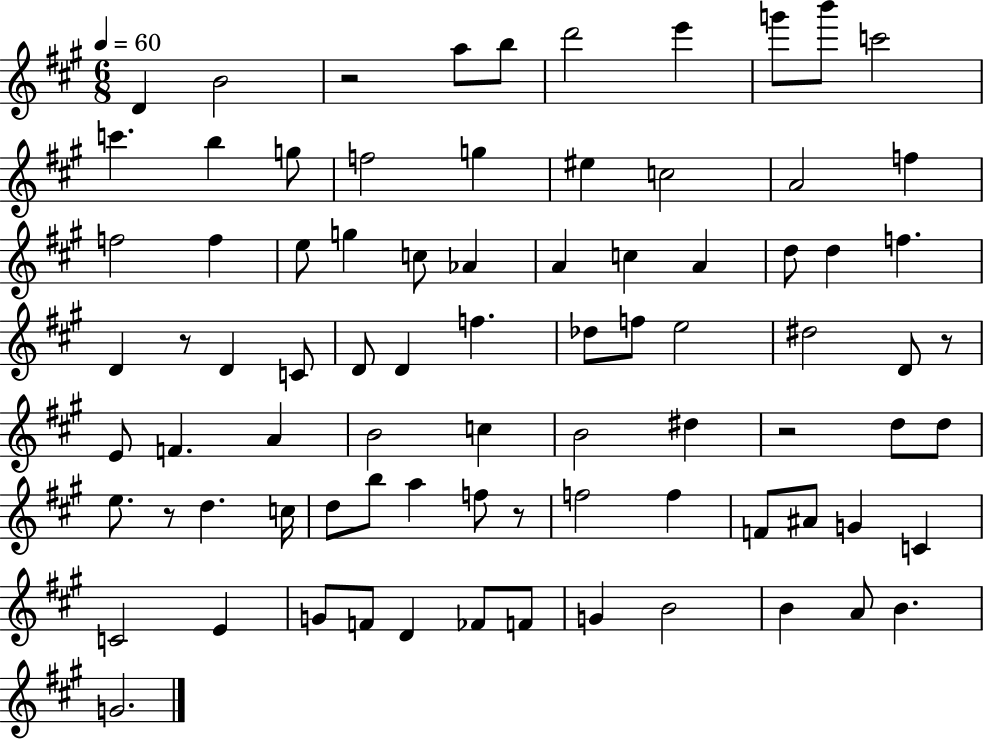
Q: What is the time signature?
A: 6/8